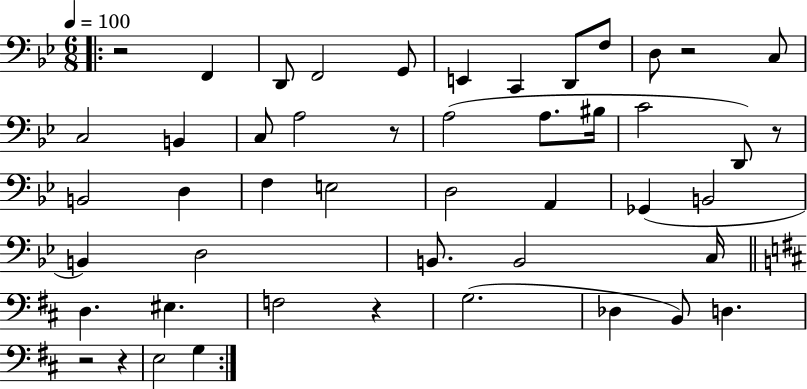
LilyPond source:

{
  \clef bass
  \numericTimeSignature
  \time 6/8
  \key bes \major
  \tempo 4 = 100
  \repeat volta 2 { \bar ".|:" r2 f,4 | d,8 f,2 g,8 | e,4 c,4 d,8 f8 | d8 r2 c8 | \break c2 b,4 | c8 a2 r8 | a2( a8. bis16 | c'2 d,8) r8 | \break b,2 d4 | f4 e2 | d2 a,4 | ges,4( b,2 | \break b,4) d2 | b,8. b,2 c16 | \bar "||" \break \key d \major d4. eis4. | f2 r4 | g2.( | des4 b,8) d4. | \break r2 r4 | e2 g4 | }
}